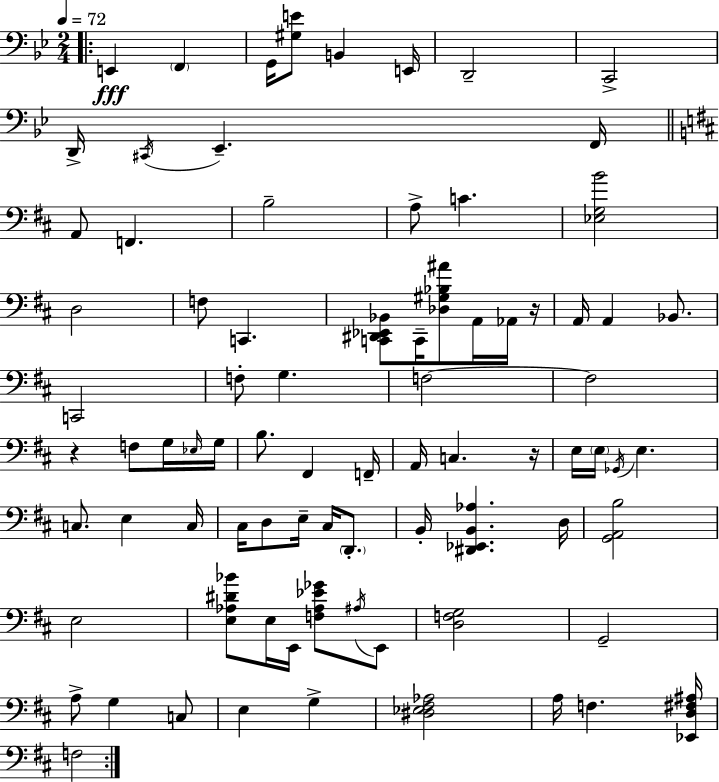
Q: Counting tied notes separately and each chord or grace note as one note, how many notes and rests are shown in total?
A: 81